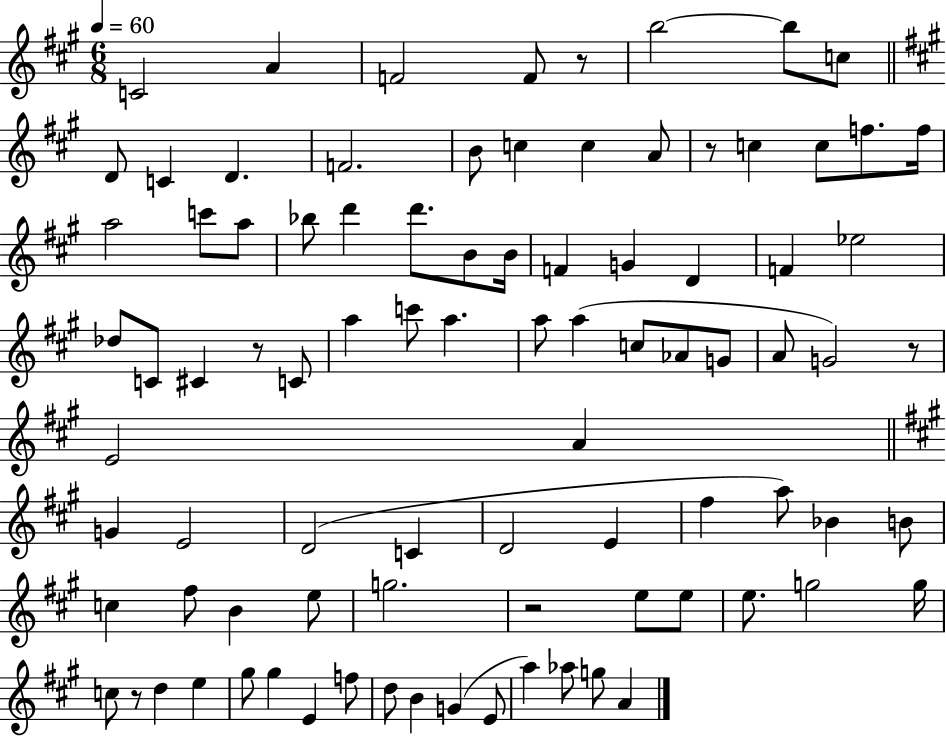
X:1
T:
M:6/8
L:1/8
Q:1/4=60
K:A
=C4 A2 | =F4 =F z | b4- b =c ||
K:A
D =C2 D3 | =F6 | B =c2 =c2 A | z =c2 =c =f3/2 =f/2 |
a4 =c' a | _b d'2 d'3/2 =B =B/2 | =F2 =G2 D2 | =F2 _e4 |
_d =C ^C2 z =C | a2 =c' a3 | a (a2 =c _A =G | A =G4) z |
E4 A2 ||
K:A
=G2 E4 | (D4 =C2 | D4 E2 | f2 a) _B2 =B |
=c2 f B2 e | =g6 | z4 e e | e3/2 =g4 =g/2 |
=c z d2 e2 | g g2 E2 =f | d B2 (=G2 E | a2) _a =g =A2 |]